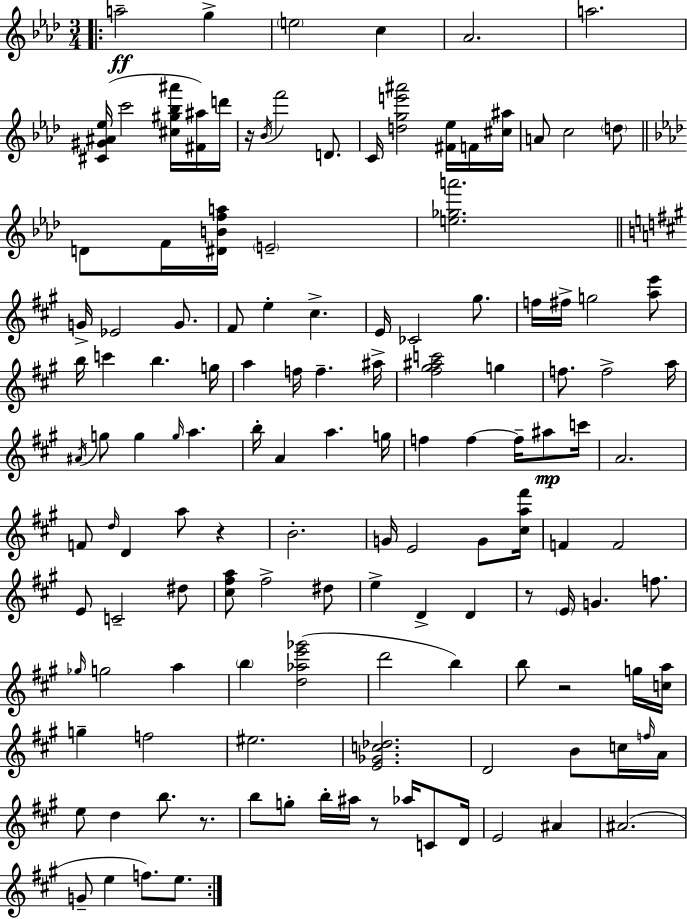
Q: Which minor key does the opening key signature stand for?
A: F minor